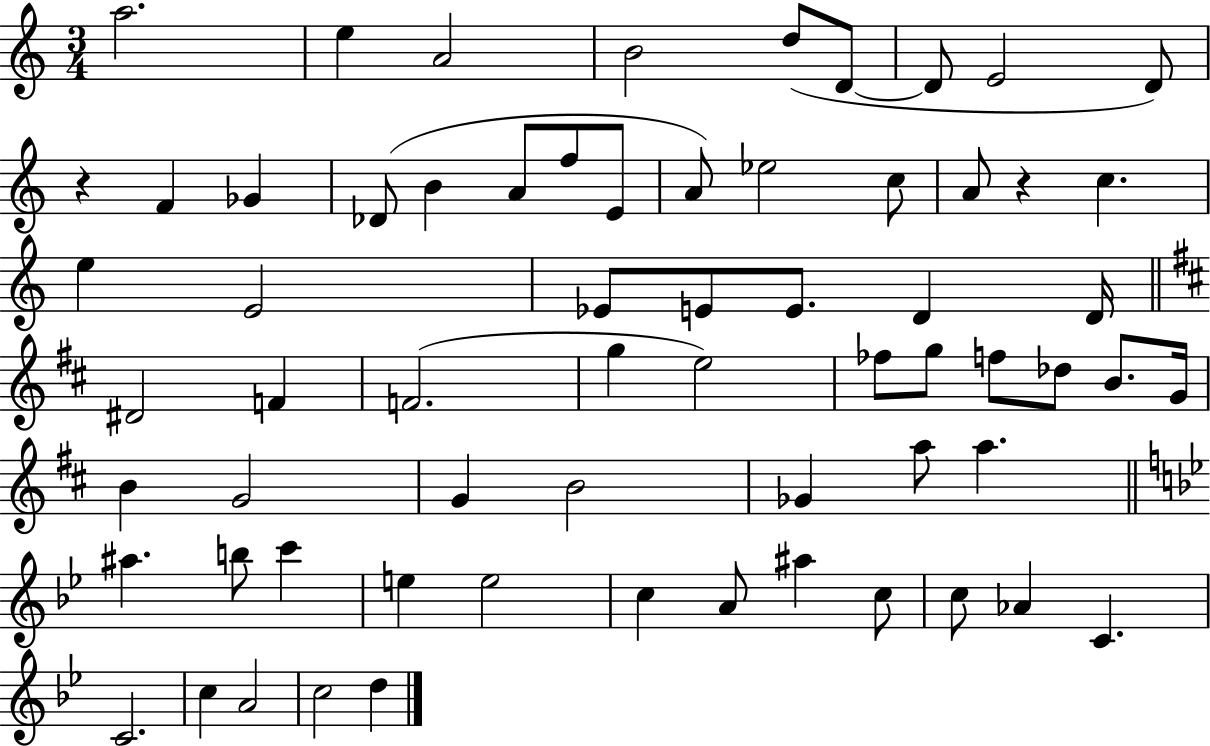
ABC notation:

X:1
T:
M:3/4
L:1/8
K:C
a6 | e2 A4 | B4 (d D- | D E4 D) |
z2 F2 _G2 | (_D B2 A f E | A) _e4 c | A z2 c3 |
e2 E4 | _E =E =E3/2 D2 D/2 ||
K:D
^D4 =F2 | (=F6 | g2 e4) | _f g =f _d B3/2 G/2 |
B2 G4 | G2 B4 | _G2 a a3 ||
K:Gm
^a3 =b c'2 | =e2 =e4 | c2 A ^a2 c | c _A2 C3 |
C6 | c2 A4 | c4 d2 |]